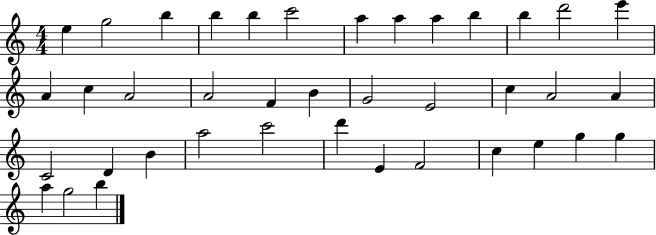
E5/q G5/h B5/q B5/q B5/q C6/h A5/q A5/q A5/q B5/q B5/q D6/h E6/q A4/q C5/q A4/h A4/h F4/q B4/q G4/h E4/h C5/q A4/h A4/q C4/h D4/q B4/q A5/h C6/h D6/q E4/q F4/h C5/q E5/q G5/q G5/q A5/q G5/h B5/q